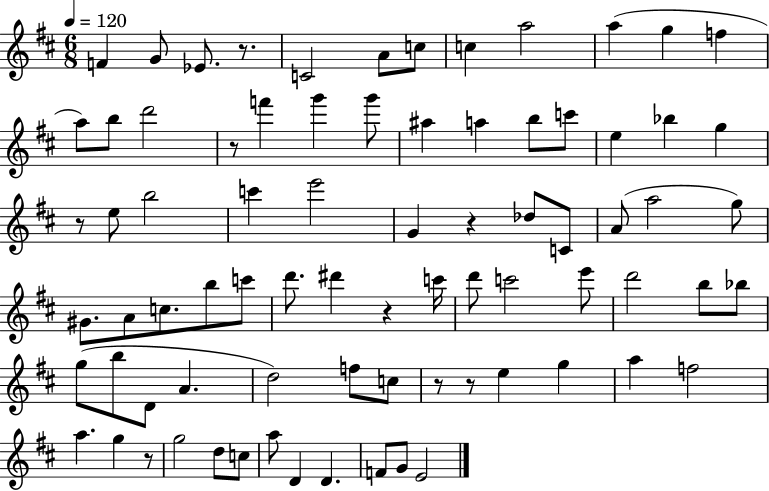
X:1
T:
M:6/8
L:1/8
Q:1/4=120
K:D
=F2 G _E3/2 z3/2 | =C4 A =c | =c2 a4 | (a2 g2 =f2 |
a) b d'4 | z =f'2 g'2 g' | ^a2 =a2 b =c' | e2 _b2 g2 |
z e b4 | =c'2 e'4 | G2 z2 _d =C | (A a4 g) |
^G3/2 A =c3/2 b =c' | d'3/2 ^d'2 z2 =c'/2 | d' =c'4 e' | d'4 b _b |
(g b D A3 | d4) =f =c | z z e2 g2 | a2 =f4 |
a3 g2 z | g4 d =c | a D2 D3 | =F G E4 |]